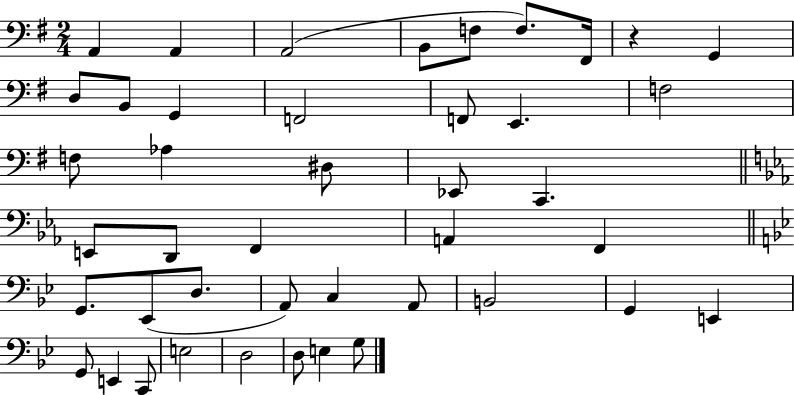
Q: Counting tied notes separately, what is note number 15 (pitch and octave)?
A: F3